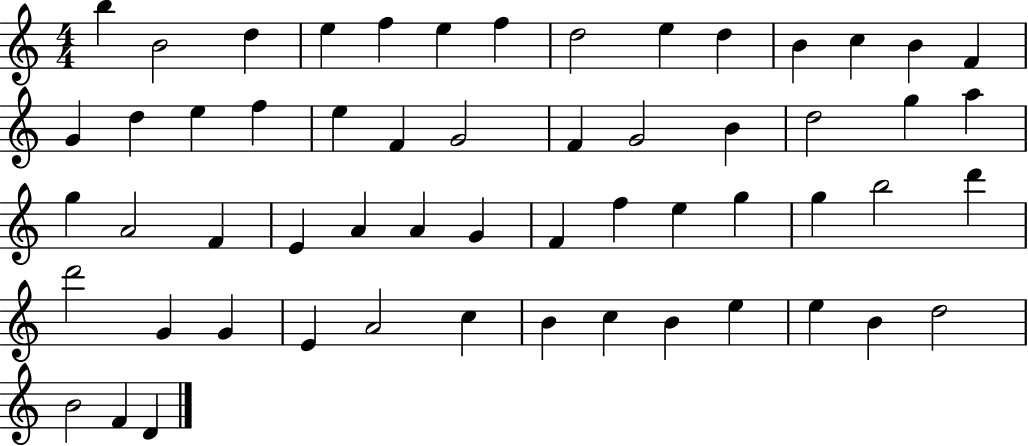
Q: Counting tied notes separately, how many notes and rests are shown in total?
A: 57